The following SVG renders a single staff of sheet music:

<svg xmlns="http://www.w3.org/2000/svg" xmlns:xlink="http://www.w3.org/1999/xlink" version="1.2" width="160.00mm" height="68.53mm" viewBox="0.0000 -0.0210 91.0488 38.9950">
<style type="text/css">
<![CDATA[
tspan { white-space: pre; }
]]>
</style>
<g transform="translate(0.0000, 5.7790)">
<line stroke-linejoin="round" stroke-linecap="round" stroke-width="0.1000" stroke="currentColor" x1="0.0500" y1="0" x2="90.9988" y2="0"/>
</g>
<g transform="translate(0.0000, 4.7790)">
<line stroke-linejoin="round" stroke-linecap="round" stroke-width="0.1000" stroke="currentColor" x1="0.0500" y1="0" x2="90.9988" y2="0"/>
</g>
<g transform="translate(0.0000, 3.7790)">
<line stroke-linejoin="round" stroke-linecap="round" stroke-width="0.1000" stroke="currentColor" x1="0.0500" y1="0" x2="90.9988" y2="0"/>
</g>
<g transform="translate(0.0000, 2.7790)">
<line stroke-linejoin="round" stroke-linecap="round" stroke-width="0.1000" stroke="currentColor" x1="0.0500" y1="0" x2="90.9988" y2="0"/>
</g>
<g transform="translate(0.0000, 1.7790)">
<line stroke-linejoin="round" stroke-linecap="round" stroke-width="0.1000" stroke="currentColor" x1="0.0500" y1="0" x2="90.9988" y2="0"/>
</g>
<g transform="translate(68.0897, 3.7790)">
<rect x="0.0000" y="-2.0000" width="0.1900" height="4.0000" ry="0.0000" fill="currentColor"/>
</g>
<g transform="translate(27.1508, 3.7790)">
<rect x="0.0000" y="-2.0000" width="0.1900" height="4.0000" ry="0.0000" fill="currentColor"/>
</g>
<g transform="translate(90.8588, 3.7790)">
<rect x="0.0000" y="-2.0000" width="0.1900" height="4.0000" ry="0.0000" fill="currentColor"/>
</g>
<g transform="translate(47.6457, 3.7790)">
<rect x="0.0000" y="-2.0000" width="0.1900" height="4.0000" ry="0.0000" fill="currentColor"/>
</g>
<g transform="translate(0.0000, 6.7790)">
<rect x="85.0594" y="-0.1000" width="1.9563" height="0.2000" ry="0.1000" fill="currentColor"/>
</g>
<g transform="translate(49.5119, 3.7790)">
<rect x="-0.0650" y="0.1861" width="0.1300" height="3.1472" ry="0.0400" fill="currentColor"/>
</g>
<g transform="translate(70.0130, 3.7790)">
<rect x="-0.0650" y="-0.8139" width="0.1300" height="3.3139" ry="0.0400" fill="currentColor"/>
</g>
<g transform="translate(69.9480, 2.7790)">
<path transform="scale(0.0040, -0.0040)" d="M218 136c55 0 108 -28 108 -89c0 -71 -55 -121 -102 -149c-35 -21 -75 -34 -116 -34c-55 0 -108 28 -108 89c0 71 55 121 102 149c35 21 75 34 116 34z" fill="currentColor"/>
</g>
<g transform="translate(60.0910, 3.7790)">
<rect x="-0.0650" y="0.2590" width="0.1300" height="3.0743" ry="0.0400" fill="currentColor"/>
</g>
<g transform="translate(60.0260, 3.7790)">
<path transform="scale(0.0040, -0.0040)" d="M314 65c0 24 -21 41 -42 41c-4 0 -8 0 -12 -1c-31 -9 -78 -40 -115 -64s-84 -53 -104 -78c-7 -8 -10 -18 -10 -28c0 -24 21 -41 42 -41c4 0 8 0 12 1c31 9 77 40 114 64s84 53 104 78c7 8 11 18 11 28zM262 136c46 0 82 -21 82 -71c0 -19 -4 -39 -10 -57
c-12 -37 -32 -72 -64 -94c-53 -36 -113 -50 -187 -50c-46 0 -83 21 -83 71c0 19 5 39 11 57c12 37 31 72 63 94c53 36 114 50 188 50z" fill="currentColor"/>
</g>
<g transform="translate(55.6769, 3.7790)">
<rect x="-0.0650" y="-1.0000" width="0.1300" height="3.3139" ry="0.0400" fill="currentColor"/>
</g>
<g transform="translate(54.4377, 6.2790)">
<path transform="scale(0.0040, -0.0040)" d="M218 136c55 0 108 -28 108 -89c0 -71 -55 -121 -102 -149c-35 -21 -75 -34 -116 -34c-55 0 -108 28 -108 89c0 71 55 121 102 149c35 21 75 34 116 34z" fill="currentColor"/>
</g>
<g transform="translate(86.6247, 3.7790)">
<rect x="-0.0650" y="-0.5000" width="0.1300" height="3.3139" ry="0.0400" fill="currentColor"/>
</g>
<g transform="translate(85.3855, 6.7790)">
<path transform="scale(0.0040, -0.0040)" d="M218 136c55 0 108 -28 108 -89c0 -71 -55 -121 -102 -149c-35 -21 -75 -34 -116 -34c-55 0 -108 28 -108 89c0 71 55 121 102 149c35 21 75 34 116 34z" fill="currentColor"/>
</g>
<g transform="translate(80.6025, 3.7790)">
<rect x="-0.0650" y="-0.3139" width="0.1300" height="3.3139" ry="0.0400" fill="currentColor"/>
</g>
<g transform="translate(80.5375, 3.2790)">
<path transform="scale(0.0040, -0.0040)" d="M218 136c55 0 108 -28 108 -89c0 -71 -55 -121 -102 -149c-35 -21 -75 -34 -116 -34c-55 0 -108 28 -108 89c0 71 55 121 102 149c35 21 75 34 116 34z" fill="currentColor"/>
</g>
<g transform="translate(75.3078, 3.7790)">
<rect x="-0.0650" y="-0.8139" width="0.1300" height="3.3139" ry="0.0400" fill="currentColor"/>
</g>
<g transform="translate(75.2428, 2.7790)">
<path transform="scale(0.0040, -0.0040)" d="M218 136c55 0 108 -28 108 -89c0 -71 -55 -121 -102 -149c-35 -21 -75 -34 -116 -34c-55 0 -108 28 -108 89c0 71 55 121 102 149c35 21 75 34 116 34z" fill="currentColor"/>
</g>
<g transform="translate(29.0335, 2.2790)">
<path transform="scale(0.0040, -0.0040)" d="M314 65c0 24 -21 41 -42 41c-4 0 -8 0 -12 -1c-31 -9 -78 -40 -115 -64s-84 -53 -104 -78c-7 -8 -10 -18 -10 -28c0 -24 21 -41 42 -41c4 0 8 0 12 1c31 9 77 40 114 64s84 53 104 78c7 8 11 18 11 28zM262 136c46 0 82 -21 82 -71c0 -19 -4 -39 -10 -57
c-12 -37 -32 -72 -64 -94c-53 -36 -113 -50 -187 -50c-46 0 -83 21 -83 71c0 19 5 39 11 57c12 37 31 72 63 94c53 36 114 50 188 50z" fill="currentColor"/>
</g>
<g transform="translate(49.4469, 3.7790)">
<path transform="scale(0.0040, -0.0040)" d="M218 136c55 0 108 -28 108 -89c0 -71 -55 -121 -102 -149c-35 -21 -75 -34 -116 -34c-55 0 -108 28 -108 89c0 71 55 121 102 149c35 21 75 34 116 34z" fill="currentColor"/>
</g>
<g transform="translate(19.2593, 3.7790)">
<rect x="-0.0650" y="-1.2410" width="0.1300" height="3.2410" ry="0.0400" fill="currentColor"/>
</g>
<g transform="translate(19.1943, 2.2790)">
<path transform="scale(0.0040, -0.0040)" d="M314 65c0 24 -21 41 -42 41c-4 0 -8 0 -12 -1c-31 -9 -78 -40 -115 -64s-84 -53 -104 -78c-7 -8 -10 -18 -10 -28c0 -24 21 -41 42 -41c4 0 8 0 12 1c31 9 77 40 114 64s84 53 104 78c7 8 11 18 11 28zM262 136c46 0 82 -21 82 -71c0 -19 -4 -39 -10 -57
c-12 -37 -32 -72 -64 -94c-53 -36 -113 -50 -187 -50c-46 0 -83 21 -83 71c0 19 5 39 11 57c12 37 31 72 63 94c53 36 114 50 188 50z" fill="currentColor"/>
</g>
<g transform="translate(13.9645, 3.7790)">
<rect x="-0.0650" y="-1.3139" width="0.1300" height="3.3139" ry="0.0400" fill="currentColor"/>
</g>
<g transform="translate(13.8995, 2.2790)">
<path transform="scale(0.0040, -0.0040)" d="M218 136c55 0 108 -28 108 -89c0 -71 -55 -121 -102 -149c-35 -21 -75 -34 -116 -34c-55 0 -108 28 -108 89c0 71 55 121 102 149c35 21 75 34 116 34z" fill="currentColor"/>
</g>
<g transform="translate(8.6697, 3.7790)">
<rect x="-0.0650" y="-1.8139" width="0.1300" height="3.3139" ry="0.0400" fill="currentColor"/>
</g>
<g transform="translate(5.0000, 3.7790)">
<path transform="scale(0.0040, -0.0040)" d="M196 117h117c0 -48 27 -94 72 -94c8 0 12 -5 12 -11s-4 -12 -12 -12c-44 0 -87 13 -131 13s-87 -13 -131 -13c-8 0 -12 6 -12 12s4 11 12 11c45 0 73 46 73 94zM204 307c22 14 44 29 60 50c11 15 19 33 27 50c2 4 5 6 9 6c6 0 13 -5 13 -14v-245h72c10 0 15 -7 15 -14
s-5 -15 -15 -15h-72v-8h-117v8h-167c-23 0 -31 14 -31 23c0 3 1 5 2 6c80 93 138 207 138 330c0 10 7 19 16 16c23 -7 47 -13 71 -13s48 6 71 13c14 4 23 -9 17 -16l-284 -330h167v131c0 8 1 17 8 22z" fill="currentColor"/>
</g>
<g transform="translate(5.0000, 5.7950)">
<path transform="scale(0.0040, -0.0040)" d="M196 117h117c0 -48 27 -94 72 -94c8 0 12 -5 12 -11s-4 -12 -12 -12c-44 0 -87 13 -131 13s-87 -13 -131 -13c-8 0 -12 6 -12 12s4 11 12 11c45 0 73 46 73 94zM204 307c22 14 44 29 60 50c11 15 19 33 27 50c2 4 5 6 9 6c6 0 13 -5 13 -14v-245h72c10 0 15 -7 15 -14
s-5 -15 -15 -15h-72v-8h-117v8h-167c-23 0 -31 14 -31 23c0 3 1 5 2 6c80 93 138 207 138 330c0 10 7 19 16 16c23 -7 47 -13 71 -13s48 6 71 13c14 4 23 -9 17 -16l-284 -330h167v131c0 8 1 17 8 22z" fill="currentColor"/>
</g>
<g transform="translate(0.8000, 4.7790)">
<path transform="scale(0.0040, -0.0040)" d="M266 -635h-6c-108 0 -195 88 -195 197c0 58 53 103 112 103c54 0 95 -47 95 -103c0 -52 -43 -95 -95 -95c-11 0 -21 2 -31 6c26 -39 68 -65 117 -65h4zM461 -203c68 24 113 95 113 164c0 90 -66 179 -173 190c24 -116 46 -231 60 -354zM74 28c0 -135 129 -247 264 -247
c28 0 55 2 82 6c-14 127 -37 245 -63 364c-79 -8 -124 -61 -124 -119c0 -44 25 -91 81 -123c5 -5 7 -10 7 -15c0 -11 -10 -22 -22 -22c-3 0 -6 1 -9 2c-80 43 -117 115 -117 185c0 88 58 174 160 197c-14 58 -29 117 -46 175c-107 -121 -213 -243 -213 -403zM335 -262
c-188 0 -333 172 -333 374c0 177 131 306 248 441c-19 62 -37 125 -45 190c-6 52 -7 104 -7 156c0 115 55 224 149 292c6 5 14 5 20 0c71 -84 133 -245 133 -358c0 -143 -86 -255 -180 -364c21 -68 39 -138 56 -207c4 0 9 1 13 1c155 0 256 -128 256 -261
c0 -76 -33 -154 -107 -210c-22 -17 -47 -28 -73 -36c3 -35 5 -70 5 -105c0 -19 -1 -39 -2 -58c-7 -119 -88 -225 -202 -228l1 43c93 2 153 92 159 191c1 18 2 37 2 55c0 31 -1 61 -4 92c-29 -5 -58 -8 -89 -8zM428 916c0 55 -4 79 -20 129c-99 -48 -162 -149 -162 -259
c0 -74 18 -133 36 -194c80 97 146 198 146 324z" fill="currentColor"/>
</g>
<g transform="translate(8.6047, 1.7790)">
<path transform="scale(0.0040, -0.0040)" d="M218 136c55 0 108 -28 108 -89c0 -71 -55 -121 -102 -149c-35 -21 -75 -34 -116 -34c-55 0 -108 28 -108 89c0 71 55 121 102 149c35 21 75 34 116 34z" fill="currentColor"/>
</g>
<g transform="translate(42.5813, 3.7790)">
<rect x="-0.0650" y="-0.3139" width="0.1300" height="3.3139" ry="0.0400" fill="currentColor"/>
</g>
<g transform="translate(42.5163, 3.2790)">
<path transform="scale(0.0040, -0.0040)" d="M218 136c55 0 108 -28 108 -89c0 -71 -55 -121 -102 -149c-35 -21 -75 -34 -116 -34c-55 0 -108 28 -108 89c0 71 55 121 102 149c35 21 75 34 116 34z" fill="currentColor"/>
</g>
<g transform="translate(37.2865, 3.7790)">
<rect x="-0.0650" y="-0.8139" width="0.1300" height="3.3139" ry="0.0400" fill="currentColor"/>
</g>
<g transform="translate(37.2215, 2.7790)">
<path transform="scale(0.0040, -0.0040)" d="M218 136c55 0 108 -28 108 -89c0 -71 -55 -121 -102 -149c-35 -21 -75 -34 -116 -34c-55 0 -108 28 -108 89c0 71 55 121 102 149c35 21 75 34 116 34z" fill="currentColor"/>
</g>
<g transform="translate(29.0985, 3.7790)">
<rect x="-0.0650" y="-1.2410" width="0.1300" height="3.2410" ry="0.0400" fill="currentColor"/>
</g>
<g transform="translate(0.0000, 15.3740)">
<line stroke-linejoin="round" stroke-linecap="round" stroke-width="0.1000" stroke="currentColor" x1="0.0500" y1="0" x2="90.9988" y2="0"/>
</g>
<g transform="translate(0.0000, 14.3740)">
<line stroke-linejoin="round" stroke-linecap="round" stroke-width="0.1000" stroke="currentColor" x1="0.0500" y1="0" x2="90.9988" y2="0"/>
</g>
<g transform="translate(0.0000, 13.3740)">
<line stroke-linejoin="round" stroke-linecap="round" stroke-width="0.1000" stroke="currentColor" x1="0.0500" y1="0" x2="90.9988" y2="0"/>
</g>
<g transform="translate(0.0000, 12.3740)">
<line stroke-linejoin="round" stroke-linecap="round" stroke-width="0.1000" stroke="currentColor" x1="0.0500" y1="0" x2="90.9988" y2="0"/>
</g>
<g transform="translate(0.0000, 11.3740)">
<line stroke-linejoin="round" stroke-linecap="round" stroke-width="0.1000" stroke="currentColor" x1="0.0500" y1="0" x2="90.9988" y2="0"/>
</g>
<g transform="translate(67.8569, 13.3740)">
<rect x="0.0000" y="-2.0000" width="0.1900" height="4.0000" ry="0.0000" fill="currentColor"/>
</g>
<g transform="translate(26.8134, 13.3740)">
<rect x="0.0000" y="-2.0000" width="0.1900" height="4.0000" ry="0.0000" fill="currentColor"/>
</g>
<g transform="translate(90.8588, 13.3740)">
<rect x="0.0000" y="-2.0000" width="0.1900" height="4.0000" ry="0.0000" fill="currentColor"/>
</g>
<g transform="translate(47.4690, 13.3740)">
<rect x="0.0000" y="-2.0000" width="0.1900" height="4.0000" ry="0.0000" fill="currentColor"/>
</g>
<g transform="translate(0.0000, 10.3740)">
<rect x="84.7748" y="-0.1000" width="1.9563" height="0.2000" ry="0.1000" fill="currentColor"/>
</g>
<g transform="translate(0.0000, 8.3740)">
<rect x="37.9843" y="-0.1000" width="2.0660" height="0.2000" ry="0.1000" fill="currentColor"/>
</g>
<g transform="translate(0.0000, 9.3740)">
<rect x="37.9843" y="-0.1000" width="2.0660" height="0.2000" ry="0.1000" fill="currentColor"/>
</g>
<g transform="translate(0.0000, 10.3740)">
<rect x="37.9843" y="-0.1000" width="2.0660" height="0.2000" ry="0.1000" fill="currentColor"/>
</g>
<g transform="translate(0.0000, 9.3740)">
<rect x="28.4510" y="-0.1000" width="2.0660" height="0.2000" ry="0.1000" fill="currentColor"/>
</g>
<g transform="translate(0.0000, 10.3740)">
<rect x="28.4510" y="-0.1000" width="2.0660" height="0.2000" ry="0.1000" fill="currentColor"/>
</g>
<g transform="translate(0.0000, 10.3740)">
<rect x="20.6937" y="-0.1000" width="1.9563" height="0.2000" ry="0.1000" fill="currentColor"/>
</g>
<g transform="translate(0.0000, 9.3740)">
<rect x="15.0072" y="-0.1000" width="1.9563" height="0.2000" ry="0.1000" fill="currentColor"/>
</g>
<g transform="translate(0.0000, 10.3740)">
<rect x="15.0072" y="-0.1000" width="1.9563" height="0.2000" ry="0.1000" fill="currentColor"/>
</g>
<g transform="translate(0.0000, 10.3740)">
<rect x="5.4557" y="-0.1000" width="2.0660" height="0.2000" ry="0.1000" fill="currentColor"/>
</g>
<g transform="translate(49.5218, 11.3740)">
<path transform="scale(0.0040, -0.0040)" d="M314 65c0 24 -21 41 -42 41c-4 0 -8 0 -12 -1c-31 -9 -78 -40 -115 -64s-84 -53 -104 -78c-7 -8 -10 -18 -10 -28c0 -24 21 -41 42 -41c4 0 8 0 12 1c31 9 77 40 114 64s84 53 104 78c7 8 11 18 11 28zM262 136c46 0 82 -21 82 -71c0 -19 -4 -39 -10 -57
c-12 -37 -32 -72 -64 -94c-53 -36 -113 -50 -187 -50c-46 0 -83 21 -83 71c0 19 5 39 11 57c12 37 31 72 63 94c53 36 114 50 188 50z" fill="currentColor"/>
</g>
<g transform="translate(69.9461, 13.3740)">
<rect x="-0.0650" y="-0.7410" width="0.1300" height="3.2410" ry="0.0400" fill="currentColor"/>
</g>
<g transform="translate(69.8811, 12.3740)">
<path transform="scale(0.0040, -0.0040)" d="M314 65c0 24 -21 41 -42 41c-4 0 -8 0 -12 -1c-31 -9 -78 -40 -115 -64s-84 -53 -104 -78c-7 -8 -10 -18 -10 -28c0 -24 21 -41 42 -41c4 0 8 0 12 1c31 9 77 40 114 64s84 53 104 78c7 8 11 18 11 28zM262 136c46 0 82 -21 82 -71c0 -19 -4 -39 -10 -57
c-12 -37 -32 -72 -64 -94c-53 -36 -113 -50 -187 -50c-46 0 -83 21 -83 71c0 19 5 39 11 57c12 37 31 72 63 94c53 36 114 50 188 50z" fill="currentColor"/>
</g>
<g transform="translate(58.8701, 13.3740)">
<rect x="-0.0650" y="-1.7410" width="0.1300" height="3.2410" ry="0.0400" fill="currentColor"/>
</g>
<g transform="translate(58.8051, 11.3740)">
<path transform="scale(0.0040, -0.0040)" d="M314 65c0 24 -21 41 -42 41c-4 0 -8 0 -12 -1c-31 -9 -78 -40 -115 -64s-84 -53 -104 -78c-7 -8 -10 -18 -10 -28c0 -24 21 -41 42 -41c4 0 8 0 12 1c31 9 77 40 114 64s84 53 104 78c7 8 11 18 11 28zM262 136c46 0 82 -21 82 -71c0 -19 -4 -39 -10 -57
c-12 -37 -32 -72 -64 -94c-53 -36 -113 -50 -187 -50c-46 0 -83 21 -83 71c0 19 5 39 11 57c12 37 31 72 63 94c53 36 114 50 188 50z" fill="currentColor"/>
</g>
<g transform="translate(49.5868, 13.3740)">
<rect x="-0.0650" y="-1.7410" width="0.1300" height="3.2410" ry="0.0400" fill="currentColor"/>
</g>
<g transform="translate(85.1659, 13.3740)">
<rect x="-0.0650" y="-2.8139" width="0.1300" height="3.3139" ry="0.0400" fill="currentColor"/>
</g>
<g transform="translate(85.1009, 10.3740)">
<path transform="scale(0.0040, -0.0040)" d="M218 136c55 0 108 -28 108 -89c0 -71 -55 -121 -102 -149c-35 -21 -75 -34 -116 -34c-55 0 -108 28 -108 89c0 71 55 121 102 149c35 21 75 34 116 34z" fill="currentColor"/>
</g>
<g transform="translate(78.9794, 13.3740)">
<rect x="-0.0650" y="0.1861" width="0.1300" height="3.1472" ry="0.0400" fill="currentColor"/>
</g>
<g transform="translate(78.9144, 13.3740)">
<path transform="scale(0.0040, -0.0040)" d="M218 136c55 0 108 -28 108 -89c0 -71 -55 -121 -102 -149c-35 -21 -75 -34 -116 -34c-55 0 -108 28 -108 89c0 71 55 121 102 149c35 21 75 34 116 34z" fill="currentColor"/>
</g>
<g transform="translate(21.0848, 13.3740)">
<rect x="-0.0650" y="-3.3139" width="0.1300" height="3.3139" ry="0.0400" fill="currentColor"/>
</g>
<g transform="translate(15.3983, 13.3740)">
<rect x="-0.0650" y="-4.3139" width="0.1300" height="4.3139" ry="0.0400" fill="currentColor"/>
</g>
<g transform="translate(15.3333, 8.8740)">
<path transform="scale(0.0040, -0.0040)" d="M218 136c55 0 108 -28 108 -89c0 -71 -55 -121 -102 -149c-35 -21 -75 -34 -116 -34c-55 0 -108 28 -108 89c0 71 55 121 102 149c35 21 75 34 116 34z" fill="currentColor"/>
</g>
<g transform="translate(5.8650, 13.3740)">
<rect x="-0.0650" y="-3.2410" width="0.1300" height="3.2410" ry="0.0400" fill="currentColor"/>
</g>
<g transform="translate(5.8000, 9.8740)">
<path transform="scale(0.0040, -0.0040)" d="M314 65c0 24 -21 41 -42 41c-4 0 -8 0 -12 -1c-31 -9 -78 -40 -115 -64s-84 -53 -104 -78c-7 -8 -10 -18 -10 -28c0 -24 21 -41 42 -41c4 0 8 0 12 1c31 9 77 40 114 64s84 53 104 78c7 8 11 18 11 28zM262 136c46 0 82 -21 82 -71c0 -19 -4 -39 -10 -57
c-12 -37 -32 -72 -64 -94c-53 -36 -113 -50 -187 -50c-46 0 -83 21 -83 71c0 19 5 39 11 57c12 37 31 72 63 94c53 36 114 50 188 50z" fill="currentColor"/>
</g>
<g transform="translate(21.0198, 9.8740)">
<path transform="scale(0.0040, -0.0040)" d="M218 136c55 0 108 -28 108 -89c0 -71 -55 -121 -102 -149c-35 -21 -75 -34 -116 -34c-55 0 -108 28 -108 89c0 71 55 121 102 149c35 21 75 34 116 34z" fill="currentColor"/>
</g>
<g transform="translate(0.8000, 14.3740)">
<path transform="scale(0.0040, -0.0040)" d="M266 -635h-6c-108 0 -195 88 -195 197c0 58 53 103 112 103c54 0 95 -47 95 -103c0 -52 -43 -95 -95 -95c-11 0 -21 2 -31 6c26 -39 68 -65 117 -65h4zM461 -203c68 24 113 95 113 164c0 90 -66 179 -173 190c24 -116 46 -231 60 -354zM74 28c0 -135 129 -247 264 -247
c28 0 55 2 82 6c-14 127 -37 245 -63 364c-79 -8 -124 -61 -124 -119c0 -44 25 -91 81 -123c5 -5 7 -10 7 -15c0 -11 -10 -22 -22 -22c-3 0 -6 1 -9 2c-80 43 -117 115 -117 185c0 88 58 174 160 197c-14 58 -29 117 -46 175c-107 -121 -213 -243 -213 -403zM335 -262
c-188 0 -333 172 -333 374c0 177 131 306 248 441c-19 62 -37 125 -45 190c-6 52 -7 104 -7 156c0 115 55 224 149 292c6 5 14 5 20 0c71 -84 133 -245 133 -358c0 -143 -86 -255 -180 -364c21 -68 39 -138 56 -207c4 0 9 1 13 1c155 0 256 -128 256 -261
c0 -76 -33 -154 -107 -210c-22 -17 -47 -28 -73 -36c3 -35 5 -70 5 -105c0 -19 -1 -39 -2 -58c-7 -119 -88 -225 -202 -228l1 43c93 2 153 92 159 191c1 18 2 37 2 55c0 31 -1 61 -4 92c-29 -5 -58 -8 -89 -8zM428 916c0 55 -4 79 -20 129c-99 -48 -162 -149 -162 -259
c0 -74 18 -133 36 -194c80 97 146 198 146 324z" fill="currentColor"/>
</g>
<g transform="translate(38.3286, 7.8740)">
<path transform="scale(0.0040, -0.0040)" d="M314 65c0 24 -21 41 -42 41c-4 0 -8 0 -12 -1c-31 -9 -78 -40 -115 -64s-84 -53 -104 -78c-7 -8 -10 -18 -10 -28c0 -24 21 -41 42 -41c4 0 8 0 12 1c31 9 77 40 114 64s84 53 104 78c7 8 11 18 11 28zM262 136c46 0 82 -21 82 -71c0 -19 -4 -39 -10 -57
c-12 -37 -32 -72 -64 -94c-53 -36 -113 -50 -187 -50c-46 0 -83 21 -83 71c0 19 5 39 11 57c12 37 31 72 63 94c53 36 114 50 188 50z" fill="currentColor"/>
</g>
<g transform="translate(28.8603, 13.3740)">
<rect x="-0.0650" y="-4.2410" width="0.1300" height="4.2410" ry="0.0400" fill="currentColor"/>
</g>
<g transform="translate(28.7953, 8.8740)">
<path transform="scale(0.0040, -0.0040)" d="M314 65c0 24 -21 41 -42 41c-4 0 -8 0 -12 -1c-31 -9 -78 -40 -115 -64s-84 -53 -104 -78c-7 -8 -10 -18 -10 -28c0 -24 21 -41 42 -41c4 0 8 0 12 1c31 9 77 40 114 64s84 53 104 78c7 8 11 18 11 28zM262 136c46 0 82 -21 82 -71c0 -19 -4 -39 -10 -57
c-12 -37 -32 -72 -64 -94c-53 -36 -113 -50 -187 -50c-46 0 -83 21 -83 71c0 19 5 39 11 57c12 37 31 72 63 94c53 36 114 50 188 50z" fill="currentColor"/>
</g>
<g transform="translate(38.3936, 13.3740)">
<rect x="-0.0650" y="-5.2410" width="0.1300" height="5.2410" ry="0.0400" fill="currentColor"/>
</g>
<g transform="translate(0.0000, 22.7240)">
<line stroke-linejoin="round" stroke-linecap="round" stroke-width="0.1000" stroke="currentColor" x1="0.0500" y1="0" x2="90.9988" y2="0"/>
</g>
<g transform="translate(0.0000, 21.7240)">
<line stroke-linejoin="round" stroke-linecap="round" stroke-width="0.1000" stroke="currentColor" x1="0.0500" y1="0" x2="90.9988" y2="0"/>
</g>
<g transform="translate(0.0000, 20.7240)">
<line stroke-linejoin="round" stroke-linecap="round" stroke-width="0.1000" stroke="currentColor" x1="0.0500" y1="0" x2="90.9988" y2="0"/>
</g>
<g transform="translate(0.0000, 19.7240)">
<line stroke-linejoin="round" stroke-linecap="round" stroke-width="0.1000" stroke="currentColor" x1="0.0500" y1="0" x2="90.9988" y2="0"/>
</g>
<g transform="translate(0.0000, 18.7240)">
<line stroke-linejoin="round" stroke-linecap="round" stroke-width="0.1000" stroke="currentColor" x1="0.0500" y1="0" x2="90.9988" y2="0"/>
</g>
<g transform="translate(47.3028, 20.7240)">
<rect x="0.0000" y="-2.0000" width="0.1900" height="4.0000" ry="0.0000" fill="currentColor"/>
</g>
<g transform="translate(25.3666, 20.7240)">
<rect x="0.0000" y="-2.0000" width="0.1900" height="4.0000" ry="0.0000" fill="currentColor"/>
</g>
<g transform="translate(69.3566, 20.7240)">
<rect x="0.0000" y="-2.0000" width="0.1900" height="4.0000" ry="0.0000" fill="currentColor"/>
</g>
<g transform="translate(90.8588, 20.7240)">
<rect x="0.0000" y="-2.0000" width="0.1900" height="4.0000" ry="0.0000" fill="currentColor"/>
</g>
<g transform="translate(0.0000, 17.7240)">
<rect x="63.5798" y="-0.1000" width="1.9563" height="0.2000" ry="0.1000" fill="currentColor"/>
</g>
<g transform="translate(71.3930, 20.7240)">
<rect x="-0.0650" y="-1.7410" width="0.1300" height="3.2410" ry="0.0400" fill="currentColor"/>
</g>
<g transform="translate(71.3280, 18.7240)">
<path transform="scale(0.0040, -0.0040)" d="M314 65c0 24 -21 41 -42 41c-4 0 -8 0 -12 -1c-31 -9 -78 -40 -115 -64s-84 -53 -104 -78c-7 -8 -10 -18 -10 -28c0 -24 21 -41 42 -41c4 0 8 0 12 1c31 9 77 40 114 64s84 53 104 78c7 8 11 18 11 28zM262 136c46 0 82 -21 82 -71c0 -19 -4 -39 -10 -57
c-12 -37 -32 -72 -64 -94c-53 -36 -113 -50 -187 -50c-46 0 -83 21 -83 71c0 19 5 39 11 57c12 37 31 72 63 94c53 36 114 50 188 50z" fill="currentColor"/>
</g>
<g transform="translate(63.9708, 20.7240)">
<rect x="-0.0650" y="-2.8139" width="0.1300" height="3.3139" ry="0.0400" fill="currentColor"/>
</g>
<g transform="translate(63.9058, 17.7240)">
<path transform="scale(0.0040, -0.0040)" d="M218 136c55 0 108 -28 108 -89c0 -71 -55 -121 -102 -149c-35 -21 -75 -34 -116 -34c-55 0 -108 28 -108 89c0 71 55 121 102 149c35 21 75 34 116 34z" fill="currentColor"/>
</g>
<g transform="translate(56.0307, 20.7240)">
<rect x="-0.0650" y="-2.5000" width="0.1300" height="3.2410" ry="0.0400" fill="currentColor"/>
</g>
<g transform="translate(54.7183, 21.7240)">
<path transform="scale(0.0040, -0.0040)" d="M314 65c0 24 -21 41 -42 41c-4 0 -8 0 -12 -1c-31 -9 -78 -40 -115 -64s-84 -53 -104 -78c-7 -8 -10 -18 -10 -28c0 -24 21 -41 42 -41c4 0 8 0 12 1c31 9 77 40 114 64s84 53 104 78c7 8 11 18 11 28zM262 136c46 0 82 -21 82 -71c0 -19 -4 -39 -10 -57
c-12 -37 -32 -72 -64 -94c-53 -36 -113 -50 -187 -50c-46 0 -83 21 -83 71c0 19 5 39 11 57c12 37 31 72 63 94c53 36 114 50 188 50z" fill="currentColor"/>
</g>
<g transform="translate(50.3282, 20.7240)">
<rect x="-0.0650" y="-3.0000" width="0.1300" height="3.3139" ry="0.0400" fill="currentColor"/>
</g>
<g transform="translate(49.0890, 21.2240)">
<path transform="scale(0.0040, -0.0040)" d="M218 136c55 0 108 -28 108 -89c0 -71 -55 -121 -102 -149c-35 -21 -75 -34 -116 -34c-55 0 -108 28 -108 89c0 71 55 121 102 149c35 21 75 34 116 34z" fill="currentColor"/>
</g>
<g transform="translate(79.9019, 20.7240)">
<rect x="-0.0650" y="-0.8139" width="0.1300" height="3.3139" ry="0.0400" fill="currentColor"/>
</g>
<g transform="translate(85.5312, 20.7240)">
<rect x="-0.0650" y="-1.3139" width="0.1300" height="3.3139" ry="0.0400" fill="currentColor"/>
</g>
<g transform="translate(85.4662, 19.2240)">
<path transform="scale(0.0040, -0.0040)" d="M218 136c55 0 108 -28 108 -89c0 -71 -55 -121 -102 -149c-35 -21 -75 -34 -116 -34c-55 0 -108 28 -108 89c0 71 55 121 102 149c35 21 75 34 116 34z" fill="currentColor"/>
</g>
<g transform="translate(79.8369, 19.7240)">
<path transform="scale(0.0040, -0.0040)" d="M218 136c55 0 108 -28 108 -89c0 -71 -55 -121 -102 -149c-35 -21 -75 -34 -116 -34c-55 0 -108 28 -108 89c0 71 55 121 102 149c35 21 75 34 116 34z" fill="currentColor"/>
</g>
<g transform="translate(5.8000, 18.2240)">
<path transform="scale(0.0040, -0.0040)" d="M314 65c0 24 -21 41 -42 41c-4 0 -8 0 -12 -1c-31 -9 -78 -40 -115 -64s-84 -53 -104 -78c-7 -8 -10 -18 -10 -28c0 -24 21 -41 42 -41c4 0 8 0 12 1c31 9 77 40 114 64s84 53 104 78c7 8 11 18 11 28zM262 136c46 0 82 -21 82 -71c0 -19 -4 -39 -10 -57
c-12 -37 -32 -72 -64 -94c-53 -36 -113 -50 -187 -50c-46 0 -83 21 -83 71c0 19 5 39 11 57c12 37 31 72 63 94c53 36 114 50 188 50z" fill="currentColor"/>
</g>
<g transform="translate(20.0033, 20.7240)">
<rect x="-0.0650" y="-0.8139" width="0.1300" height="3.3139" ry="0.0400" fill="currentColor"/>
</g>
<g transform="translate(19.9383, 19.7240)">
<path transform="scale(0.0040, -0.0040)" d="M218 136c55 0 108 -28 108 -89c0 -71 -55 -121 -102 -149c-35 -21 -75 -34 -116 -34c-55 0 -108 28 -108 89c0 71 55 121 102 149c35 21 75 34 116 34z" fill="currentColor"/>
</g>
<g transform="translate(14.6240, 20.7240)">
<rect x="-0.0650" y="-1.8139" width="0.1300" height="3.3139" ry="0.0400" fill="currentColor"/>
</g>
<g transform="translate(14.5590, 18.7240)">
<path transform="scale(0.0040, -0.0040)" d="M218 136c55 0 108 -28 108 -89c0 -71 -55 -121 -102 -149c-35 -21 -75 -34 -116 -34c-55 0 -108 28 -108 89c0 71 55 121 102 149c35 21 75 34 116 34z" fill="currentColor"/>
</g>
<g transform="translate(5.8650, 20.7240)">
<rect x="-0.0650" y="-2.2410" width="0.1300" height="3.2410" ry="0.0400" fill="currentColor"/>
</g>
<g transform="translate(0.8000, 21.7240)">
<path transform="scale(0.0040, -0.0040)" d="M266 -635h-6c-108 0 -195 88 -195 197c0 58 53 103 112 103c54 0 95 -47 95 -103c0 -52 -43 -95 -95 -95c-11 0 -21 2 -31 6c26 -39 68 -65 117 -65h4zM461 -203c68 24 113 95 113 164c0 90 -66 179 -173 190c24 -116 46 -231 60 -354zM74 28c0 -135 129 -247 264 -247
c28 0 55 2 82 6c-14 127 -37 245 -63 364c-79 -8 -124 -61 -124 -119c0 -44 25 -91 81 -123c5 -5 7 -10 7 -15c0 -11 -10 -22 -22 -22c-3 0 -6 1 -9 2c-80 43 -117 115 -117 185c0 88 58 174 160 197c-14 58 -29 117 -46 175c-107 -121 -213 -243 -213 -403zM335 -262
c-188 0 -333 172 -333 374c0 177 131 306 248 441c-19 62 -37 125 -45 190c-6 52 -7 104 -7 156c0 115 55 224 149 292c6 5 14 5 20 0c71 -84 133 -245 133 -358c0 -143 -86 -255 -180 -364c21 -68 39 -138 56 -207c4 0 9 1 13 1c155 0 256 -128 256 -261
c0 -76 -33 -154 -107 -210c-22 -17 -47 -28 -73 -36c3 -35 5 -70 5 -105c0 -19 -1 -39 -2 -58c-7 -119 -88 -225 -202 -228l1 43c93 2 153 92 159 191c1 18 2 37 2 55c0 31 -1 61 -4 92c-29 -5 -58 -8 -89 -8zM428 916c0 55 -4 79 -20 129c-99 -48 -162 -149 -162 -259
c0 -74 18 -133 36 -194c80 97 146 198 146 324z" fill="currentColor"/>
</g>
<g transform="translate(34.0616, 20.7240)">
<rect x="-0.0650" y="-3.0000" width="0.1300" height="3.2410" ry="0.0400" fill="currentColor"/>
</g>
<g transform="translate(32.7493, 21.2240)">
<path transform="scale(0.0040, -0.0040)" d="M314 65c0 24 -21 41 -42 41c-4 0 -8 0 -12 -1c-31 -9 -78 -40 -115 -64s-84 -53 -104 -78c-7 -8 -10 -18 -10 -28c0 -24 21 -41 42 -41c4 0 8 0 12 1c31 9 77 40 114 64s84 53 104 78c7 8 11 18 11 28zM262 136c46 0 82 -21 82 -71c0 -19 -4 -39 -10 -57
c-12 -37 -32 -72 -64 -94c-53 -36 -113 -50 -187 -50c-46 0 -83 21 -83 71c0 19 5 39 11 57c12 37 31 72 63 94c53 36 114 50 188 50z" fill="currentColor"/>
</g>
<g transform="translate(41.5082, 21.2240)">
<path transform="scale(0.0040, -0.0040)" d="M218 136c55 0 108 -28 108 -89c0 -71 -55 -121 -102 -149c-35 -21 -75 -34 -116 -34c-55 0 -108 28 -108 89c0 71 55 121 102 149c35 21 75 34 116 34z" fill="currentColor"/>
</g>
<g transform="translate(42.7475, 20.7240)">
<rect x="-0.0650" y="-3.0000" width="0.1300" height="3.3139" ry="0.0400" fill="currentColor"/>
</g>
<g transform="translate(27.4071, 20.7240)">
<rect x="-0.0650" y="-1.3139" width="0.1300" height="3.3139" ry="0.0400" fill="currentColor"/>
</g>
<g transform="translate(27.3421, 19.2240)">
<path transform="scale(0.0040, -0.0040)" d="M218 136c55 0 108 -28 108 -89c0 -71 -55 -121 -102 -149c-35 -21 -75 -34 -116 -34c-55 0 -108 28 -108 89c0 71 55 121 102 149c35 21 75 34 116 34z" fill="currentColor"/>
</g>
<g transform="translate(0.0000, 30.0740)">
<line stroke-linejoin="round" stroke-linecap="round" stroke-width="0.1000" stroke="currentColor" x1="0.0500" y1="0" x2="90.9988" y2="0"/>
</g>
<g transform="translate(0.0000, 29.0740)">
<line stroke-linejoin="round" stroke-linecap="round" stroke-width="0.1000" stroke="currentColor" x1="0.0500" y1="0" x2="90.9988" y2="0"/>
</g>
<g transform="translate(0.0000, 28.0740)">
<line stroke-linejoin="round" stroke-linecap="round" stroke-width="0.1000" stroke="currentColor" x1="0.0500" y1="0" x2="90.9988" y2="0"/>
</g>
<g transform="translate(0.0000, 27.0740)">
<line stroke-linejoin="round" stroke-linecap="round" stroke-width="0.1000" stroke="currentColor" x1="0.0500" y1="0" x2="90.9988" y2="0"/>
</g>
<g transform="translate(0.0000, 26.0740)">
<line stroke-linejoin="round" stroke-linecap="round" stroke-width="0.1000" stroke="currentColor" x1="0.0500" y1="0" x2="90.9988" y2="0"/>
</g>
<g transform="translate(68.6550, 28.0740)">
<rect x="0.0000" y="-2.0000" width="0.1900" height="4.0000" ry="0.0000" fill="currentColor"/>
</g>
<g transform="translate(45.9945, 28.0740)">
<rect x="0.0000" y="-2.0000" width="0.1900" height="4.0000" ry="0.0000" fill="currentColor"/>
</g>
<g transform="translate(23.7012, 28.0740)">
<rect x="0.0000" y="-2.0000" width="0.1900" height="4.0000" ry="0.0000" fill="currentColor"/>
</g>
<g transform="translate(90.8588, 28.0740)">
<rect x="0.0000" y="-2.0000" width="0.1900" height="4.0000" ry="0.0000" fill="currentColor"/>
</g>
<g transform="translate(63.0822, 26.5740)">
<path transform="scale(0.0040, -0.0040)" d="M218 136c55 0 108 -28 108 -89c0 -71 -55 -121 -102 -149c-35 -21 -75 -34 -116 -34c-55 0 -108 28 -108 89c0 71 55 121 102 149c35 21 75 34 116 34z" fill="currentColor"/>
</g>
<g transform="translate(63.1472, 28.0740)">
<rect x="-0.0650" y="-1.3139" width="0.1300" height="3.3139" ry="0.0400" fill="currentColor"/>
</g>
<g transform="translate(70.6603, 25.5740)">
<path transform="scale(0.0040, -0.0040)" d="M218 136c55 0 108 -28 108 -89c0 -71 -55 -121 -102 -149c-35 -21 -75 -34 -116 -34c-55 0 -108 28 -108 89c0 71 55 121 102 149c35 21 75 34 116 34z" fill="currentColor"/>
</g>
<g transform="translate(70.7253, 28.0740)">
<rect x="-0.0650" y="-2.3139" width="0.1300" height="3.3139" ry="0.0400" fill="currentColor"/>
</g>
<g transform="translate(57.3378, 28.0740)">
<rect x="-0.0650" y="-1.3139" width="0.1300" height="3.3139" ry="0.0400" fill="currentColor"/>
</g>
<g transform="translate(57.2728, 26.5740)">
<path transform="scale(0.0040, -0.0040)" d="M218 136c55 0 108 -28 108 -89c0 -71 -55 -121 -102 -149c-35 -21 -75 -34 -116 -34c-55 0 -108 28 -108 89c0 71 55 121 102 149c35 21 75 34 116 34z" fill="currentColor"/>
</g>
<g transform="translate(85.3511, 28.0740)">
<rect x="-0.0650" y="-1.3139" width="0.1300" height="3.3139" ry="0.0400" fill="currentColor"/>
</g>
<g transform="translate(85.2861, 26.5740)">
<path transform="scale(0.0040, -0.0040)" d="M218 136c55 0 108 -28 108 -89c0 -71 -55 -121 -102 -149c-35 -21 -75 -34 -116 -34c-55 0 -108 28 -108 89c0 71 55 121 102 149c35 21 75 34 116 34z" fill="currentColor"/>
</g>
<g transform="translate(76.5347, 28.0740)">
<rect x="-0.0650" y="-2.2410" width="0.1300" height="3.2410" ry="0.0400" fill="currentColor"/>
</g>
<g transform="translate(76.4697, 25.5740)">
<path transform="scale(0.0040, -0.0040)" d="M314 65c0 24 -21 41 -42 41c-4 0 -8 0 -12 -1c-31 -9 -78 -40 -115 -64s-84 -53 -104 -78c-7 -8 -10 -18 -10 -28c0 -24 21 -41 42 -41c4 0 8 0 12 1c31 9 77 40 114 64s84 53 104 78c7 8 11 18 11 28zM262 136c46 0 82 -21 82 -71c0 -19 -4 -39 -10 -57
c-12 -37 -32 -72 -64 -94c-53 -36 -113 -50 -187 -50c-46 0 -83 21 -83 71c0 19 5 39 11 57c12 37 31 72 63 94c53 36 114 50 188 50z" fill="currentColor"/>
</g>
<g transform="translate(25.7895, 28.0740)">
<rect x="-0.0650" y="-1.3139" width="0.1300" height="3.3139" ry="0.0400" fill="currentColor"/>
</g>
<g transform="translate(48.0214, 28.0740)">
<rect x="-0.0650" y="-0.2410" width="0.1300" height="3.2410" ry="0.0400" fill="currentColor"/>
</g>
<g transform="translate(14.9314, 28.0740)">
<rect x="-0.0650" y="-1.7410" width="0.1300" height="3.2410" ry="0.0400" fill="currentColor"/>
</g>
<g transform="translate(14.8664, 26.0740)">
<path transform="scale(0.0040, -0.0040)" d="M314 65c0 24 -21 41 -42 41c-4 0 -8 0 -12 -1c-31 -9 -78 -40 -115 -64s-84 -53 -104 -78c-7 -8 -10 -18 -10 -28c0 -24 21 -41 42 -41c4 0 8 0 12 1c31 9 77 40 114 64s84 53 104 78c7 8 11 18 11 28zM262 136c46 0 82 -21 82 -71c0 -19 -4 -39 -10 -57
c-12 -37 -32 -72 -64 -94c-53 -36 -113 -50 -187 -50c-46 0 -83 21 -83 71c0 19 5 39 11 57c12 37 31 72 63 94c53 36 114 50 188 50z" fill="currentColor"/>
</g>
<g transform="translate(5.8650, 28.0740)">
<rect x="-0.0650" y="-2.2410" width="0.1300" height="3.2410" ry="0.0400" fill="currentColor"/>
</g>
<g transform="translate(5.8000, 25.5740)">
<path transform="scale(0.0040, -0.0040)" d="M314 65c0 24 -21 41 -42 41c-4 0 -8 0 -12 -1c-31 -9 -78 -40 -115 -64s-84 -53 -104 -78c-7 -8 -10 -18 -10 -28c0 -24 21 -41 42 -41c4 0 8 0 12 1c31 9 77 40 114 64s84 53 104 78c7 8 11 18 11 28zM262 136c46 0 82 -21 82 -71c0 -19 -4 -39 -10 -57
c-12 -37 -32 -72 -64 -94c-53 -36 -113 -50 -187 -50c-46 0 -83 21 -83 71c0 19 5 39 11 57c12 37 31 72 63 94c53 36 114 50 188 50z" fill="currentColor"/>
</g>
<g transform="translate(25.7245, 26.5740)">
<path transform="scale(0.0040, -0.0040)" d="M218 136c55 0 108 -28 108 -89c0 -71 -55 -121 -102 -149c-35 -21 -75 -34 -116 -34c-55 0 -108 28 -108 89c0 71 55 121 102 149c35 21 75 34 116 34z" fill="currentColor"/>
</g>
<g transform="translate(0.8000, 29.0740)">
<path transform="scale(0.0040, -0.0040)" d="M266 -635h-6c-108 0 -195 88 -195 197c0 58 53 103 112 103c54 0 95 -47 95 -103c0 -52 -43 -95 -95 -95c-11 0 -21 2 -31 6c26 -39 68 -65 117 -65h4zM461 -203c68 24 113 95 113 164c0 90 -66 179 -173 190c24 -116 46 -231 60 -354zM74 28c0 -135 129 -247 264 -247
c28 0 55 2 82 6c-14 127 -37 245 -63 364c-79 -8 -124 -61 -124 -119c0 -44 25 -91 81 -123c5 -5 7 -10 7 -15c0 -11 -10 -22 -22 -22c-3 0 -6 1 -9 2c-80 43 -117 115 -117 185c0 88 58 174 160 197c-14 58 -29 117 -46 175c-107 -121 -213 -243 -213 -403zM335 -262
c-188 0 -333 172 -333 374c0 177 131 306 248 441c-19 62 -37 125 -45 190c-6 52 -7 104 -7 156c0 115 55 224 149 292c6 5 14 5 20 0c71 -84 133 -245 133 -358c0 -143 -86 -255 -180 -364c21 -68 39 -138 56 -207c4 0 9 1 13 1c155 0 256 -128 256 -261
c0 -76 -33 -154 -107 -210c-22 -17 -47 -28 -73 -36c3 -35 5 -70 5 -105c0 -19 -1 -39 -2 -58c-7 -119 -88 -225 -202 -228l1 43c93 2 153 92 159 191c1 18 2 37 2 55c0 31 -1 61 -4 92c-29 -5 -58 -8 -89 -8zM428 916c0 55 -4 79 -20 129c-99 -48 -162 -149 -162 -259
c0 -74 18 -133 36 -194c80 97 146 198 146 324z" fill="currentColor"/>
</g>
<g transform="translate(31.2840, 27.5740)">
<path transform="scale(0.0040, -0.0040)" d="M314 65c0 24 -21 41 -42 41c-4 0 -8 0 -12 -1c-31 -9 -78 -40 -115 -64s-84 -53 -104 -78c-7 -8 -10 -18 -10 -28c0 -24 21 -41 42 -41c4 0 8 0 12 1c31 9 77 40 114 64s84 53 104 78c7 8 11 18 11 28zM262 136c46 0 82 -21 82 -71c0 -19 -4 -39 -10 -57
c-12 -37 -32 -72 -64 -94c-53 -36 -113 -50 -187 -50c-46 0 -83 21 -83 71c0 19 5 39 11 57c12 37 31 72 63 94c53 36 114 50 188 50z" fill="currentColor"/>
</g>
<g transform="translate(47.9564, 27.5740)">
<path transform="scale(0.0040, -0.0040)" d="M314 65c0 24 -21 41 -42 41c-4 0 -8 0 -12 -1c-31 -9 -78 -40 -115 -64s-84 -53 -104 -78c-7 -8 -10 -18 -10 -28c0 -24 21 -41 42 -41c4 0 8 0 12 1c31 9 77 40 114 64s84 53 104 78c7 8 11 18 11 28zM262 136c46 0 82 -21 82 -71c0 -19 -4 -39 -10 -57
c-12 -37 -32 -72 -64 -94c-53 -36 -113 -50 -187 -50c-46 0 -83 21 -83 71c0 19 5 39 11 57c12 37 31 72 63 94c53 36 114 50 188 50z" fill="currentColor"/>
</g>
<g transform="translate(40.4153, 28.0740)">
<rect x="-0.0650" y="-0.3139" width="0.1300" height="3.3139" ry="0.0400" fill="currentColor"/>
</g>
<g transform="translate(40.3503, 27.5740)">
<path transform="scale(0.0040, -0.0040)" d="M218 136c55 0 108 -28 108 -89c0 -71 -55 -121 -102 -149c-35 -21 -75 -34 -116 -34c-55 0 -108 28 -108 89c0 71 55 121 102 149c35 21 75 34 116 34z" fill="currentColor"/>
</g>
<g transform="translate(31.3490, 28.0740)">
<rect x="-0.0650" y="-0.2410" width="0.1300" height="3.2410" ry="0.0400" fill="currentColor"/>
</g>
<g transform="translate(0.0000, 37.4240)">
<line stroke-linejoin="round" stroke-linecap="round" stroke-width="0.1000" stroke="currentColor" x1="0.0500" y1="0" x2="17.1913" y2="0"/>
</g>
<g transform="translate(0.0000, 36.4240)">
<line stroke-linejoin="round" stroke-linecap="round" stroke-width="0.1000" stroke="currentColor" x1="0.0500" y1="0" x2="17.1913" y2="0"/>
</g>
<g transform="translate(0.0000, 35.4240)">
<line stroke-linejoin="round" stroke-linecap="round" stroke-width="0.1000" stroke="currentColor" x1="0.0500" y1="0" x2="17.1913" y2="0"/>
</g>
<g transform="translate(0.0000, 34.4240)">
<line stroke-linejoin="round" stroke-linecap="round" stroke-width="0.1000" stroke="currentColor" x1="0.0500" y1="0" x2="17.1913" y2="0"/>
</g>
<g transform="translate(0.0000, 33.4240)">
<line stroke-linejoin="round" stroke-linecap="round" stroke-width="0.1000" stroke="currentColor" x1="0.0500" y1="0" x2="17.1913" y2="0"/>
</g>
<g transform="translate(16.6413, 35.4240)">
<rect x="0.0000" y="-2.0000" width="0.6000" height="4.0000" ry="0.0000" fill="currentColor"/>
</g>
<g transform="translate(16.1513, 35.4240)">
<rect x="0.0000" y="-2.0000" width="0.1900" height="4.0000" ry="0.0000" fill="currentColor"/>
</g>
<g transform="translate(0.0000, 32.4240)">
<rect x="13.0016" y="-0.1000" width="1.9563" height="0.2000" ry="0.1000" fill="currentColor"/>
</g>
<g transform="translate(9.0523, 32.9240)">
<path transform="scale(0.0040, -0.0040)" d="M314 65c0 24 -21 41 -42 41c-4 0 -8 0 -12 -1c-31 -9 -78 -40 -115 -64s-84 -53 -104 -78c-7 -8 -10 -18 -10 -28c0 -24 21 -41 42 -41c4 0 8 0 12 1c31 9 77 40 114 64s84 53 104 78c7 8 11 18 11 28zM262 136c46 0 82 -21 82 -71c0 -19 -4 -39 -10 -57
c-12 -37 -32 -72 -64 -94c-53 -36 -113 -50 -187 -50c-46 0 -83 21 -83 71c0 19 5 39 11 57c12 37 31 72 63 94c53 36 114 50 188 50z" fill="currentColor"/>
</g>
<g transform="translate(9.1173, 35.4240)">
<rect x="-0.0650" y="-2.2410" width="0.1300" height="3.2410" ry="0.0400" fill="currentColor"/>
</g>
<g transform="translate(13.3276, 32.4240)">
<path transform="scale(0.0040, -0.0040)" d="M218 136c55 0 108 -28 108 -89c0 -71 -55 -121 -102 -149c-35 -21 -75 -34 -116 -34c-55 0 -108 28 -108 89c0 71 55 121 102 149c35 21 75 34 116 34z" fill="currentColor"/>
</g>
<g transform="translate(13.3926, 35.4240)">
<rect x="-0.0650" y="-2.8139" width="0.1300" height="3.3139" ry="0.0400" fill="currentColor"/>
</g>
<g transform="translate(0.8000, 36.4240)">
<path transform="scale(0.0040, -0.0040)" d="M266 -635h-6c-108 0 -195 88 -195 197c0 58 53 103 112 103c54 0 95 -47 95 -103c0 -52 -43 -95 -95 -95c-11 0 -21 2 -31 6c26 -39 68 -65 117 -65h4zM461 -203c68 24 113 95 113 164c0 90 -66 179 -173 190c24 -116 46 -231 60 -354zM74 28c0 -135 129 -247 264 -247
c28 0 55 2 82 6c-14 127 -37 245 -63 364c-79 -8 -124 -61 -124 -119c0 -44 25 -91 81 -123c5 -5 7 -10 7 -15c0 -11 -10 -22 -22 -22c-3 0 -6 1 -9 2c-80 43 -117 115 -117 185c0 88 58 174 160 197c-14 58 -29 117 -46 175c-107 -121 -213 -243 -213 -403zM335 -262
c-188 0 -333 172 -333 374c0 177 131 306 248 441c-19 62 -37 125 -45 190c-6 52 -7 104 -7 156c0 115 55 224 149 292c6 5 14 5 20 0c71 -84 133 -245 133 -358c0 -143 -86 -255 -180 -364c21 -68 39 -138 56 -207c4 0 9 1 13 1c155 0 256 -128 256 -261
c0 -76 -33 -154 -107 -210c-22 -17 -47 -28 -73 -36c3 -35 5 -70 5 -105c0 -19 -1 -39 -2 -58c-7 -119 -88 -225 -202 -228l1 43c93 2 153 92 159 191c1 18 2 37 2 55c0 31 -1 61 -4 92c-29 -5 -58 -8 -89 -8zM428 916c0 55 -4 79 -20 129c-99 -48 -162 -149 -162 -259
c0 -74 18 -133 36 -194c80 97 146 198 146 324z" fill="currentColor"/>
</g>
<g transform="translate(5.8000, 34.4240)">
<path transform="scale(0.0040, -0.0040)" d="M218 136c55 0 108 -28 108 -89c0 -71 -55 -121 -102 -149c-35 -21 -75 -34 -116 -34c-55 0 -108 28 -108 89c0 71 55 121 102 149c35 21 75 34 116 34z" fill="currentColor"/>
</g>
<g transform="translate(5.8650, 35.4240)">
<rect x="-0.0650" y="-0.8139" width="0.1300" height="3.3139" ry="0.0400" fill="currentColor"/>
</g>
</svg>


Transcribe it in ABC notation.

X:1
T:
M:4/4
L:1/8
K:C
f2 e2 e4 | e4 d2 c2 | B2 D2 B4 | d2 d2 c2 C2 |
b4 d'2 b2 | d'4 f'4 | f4 f4 | d4 B2 a2 |
g4 f2 d2 | e2 A4 A2 | A2 G4 a2 | f4 d2 e2 |
g4 f4 | e2 c4 c2 | c4 e2 e2 | g2 g4 e2 |
d2 g4 a2 |]